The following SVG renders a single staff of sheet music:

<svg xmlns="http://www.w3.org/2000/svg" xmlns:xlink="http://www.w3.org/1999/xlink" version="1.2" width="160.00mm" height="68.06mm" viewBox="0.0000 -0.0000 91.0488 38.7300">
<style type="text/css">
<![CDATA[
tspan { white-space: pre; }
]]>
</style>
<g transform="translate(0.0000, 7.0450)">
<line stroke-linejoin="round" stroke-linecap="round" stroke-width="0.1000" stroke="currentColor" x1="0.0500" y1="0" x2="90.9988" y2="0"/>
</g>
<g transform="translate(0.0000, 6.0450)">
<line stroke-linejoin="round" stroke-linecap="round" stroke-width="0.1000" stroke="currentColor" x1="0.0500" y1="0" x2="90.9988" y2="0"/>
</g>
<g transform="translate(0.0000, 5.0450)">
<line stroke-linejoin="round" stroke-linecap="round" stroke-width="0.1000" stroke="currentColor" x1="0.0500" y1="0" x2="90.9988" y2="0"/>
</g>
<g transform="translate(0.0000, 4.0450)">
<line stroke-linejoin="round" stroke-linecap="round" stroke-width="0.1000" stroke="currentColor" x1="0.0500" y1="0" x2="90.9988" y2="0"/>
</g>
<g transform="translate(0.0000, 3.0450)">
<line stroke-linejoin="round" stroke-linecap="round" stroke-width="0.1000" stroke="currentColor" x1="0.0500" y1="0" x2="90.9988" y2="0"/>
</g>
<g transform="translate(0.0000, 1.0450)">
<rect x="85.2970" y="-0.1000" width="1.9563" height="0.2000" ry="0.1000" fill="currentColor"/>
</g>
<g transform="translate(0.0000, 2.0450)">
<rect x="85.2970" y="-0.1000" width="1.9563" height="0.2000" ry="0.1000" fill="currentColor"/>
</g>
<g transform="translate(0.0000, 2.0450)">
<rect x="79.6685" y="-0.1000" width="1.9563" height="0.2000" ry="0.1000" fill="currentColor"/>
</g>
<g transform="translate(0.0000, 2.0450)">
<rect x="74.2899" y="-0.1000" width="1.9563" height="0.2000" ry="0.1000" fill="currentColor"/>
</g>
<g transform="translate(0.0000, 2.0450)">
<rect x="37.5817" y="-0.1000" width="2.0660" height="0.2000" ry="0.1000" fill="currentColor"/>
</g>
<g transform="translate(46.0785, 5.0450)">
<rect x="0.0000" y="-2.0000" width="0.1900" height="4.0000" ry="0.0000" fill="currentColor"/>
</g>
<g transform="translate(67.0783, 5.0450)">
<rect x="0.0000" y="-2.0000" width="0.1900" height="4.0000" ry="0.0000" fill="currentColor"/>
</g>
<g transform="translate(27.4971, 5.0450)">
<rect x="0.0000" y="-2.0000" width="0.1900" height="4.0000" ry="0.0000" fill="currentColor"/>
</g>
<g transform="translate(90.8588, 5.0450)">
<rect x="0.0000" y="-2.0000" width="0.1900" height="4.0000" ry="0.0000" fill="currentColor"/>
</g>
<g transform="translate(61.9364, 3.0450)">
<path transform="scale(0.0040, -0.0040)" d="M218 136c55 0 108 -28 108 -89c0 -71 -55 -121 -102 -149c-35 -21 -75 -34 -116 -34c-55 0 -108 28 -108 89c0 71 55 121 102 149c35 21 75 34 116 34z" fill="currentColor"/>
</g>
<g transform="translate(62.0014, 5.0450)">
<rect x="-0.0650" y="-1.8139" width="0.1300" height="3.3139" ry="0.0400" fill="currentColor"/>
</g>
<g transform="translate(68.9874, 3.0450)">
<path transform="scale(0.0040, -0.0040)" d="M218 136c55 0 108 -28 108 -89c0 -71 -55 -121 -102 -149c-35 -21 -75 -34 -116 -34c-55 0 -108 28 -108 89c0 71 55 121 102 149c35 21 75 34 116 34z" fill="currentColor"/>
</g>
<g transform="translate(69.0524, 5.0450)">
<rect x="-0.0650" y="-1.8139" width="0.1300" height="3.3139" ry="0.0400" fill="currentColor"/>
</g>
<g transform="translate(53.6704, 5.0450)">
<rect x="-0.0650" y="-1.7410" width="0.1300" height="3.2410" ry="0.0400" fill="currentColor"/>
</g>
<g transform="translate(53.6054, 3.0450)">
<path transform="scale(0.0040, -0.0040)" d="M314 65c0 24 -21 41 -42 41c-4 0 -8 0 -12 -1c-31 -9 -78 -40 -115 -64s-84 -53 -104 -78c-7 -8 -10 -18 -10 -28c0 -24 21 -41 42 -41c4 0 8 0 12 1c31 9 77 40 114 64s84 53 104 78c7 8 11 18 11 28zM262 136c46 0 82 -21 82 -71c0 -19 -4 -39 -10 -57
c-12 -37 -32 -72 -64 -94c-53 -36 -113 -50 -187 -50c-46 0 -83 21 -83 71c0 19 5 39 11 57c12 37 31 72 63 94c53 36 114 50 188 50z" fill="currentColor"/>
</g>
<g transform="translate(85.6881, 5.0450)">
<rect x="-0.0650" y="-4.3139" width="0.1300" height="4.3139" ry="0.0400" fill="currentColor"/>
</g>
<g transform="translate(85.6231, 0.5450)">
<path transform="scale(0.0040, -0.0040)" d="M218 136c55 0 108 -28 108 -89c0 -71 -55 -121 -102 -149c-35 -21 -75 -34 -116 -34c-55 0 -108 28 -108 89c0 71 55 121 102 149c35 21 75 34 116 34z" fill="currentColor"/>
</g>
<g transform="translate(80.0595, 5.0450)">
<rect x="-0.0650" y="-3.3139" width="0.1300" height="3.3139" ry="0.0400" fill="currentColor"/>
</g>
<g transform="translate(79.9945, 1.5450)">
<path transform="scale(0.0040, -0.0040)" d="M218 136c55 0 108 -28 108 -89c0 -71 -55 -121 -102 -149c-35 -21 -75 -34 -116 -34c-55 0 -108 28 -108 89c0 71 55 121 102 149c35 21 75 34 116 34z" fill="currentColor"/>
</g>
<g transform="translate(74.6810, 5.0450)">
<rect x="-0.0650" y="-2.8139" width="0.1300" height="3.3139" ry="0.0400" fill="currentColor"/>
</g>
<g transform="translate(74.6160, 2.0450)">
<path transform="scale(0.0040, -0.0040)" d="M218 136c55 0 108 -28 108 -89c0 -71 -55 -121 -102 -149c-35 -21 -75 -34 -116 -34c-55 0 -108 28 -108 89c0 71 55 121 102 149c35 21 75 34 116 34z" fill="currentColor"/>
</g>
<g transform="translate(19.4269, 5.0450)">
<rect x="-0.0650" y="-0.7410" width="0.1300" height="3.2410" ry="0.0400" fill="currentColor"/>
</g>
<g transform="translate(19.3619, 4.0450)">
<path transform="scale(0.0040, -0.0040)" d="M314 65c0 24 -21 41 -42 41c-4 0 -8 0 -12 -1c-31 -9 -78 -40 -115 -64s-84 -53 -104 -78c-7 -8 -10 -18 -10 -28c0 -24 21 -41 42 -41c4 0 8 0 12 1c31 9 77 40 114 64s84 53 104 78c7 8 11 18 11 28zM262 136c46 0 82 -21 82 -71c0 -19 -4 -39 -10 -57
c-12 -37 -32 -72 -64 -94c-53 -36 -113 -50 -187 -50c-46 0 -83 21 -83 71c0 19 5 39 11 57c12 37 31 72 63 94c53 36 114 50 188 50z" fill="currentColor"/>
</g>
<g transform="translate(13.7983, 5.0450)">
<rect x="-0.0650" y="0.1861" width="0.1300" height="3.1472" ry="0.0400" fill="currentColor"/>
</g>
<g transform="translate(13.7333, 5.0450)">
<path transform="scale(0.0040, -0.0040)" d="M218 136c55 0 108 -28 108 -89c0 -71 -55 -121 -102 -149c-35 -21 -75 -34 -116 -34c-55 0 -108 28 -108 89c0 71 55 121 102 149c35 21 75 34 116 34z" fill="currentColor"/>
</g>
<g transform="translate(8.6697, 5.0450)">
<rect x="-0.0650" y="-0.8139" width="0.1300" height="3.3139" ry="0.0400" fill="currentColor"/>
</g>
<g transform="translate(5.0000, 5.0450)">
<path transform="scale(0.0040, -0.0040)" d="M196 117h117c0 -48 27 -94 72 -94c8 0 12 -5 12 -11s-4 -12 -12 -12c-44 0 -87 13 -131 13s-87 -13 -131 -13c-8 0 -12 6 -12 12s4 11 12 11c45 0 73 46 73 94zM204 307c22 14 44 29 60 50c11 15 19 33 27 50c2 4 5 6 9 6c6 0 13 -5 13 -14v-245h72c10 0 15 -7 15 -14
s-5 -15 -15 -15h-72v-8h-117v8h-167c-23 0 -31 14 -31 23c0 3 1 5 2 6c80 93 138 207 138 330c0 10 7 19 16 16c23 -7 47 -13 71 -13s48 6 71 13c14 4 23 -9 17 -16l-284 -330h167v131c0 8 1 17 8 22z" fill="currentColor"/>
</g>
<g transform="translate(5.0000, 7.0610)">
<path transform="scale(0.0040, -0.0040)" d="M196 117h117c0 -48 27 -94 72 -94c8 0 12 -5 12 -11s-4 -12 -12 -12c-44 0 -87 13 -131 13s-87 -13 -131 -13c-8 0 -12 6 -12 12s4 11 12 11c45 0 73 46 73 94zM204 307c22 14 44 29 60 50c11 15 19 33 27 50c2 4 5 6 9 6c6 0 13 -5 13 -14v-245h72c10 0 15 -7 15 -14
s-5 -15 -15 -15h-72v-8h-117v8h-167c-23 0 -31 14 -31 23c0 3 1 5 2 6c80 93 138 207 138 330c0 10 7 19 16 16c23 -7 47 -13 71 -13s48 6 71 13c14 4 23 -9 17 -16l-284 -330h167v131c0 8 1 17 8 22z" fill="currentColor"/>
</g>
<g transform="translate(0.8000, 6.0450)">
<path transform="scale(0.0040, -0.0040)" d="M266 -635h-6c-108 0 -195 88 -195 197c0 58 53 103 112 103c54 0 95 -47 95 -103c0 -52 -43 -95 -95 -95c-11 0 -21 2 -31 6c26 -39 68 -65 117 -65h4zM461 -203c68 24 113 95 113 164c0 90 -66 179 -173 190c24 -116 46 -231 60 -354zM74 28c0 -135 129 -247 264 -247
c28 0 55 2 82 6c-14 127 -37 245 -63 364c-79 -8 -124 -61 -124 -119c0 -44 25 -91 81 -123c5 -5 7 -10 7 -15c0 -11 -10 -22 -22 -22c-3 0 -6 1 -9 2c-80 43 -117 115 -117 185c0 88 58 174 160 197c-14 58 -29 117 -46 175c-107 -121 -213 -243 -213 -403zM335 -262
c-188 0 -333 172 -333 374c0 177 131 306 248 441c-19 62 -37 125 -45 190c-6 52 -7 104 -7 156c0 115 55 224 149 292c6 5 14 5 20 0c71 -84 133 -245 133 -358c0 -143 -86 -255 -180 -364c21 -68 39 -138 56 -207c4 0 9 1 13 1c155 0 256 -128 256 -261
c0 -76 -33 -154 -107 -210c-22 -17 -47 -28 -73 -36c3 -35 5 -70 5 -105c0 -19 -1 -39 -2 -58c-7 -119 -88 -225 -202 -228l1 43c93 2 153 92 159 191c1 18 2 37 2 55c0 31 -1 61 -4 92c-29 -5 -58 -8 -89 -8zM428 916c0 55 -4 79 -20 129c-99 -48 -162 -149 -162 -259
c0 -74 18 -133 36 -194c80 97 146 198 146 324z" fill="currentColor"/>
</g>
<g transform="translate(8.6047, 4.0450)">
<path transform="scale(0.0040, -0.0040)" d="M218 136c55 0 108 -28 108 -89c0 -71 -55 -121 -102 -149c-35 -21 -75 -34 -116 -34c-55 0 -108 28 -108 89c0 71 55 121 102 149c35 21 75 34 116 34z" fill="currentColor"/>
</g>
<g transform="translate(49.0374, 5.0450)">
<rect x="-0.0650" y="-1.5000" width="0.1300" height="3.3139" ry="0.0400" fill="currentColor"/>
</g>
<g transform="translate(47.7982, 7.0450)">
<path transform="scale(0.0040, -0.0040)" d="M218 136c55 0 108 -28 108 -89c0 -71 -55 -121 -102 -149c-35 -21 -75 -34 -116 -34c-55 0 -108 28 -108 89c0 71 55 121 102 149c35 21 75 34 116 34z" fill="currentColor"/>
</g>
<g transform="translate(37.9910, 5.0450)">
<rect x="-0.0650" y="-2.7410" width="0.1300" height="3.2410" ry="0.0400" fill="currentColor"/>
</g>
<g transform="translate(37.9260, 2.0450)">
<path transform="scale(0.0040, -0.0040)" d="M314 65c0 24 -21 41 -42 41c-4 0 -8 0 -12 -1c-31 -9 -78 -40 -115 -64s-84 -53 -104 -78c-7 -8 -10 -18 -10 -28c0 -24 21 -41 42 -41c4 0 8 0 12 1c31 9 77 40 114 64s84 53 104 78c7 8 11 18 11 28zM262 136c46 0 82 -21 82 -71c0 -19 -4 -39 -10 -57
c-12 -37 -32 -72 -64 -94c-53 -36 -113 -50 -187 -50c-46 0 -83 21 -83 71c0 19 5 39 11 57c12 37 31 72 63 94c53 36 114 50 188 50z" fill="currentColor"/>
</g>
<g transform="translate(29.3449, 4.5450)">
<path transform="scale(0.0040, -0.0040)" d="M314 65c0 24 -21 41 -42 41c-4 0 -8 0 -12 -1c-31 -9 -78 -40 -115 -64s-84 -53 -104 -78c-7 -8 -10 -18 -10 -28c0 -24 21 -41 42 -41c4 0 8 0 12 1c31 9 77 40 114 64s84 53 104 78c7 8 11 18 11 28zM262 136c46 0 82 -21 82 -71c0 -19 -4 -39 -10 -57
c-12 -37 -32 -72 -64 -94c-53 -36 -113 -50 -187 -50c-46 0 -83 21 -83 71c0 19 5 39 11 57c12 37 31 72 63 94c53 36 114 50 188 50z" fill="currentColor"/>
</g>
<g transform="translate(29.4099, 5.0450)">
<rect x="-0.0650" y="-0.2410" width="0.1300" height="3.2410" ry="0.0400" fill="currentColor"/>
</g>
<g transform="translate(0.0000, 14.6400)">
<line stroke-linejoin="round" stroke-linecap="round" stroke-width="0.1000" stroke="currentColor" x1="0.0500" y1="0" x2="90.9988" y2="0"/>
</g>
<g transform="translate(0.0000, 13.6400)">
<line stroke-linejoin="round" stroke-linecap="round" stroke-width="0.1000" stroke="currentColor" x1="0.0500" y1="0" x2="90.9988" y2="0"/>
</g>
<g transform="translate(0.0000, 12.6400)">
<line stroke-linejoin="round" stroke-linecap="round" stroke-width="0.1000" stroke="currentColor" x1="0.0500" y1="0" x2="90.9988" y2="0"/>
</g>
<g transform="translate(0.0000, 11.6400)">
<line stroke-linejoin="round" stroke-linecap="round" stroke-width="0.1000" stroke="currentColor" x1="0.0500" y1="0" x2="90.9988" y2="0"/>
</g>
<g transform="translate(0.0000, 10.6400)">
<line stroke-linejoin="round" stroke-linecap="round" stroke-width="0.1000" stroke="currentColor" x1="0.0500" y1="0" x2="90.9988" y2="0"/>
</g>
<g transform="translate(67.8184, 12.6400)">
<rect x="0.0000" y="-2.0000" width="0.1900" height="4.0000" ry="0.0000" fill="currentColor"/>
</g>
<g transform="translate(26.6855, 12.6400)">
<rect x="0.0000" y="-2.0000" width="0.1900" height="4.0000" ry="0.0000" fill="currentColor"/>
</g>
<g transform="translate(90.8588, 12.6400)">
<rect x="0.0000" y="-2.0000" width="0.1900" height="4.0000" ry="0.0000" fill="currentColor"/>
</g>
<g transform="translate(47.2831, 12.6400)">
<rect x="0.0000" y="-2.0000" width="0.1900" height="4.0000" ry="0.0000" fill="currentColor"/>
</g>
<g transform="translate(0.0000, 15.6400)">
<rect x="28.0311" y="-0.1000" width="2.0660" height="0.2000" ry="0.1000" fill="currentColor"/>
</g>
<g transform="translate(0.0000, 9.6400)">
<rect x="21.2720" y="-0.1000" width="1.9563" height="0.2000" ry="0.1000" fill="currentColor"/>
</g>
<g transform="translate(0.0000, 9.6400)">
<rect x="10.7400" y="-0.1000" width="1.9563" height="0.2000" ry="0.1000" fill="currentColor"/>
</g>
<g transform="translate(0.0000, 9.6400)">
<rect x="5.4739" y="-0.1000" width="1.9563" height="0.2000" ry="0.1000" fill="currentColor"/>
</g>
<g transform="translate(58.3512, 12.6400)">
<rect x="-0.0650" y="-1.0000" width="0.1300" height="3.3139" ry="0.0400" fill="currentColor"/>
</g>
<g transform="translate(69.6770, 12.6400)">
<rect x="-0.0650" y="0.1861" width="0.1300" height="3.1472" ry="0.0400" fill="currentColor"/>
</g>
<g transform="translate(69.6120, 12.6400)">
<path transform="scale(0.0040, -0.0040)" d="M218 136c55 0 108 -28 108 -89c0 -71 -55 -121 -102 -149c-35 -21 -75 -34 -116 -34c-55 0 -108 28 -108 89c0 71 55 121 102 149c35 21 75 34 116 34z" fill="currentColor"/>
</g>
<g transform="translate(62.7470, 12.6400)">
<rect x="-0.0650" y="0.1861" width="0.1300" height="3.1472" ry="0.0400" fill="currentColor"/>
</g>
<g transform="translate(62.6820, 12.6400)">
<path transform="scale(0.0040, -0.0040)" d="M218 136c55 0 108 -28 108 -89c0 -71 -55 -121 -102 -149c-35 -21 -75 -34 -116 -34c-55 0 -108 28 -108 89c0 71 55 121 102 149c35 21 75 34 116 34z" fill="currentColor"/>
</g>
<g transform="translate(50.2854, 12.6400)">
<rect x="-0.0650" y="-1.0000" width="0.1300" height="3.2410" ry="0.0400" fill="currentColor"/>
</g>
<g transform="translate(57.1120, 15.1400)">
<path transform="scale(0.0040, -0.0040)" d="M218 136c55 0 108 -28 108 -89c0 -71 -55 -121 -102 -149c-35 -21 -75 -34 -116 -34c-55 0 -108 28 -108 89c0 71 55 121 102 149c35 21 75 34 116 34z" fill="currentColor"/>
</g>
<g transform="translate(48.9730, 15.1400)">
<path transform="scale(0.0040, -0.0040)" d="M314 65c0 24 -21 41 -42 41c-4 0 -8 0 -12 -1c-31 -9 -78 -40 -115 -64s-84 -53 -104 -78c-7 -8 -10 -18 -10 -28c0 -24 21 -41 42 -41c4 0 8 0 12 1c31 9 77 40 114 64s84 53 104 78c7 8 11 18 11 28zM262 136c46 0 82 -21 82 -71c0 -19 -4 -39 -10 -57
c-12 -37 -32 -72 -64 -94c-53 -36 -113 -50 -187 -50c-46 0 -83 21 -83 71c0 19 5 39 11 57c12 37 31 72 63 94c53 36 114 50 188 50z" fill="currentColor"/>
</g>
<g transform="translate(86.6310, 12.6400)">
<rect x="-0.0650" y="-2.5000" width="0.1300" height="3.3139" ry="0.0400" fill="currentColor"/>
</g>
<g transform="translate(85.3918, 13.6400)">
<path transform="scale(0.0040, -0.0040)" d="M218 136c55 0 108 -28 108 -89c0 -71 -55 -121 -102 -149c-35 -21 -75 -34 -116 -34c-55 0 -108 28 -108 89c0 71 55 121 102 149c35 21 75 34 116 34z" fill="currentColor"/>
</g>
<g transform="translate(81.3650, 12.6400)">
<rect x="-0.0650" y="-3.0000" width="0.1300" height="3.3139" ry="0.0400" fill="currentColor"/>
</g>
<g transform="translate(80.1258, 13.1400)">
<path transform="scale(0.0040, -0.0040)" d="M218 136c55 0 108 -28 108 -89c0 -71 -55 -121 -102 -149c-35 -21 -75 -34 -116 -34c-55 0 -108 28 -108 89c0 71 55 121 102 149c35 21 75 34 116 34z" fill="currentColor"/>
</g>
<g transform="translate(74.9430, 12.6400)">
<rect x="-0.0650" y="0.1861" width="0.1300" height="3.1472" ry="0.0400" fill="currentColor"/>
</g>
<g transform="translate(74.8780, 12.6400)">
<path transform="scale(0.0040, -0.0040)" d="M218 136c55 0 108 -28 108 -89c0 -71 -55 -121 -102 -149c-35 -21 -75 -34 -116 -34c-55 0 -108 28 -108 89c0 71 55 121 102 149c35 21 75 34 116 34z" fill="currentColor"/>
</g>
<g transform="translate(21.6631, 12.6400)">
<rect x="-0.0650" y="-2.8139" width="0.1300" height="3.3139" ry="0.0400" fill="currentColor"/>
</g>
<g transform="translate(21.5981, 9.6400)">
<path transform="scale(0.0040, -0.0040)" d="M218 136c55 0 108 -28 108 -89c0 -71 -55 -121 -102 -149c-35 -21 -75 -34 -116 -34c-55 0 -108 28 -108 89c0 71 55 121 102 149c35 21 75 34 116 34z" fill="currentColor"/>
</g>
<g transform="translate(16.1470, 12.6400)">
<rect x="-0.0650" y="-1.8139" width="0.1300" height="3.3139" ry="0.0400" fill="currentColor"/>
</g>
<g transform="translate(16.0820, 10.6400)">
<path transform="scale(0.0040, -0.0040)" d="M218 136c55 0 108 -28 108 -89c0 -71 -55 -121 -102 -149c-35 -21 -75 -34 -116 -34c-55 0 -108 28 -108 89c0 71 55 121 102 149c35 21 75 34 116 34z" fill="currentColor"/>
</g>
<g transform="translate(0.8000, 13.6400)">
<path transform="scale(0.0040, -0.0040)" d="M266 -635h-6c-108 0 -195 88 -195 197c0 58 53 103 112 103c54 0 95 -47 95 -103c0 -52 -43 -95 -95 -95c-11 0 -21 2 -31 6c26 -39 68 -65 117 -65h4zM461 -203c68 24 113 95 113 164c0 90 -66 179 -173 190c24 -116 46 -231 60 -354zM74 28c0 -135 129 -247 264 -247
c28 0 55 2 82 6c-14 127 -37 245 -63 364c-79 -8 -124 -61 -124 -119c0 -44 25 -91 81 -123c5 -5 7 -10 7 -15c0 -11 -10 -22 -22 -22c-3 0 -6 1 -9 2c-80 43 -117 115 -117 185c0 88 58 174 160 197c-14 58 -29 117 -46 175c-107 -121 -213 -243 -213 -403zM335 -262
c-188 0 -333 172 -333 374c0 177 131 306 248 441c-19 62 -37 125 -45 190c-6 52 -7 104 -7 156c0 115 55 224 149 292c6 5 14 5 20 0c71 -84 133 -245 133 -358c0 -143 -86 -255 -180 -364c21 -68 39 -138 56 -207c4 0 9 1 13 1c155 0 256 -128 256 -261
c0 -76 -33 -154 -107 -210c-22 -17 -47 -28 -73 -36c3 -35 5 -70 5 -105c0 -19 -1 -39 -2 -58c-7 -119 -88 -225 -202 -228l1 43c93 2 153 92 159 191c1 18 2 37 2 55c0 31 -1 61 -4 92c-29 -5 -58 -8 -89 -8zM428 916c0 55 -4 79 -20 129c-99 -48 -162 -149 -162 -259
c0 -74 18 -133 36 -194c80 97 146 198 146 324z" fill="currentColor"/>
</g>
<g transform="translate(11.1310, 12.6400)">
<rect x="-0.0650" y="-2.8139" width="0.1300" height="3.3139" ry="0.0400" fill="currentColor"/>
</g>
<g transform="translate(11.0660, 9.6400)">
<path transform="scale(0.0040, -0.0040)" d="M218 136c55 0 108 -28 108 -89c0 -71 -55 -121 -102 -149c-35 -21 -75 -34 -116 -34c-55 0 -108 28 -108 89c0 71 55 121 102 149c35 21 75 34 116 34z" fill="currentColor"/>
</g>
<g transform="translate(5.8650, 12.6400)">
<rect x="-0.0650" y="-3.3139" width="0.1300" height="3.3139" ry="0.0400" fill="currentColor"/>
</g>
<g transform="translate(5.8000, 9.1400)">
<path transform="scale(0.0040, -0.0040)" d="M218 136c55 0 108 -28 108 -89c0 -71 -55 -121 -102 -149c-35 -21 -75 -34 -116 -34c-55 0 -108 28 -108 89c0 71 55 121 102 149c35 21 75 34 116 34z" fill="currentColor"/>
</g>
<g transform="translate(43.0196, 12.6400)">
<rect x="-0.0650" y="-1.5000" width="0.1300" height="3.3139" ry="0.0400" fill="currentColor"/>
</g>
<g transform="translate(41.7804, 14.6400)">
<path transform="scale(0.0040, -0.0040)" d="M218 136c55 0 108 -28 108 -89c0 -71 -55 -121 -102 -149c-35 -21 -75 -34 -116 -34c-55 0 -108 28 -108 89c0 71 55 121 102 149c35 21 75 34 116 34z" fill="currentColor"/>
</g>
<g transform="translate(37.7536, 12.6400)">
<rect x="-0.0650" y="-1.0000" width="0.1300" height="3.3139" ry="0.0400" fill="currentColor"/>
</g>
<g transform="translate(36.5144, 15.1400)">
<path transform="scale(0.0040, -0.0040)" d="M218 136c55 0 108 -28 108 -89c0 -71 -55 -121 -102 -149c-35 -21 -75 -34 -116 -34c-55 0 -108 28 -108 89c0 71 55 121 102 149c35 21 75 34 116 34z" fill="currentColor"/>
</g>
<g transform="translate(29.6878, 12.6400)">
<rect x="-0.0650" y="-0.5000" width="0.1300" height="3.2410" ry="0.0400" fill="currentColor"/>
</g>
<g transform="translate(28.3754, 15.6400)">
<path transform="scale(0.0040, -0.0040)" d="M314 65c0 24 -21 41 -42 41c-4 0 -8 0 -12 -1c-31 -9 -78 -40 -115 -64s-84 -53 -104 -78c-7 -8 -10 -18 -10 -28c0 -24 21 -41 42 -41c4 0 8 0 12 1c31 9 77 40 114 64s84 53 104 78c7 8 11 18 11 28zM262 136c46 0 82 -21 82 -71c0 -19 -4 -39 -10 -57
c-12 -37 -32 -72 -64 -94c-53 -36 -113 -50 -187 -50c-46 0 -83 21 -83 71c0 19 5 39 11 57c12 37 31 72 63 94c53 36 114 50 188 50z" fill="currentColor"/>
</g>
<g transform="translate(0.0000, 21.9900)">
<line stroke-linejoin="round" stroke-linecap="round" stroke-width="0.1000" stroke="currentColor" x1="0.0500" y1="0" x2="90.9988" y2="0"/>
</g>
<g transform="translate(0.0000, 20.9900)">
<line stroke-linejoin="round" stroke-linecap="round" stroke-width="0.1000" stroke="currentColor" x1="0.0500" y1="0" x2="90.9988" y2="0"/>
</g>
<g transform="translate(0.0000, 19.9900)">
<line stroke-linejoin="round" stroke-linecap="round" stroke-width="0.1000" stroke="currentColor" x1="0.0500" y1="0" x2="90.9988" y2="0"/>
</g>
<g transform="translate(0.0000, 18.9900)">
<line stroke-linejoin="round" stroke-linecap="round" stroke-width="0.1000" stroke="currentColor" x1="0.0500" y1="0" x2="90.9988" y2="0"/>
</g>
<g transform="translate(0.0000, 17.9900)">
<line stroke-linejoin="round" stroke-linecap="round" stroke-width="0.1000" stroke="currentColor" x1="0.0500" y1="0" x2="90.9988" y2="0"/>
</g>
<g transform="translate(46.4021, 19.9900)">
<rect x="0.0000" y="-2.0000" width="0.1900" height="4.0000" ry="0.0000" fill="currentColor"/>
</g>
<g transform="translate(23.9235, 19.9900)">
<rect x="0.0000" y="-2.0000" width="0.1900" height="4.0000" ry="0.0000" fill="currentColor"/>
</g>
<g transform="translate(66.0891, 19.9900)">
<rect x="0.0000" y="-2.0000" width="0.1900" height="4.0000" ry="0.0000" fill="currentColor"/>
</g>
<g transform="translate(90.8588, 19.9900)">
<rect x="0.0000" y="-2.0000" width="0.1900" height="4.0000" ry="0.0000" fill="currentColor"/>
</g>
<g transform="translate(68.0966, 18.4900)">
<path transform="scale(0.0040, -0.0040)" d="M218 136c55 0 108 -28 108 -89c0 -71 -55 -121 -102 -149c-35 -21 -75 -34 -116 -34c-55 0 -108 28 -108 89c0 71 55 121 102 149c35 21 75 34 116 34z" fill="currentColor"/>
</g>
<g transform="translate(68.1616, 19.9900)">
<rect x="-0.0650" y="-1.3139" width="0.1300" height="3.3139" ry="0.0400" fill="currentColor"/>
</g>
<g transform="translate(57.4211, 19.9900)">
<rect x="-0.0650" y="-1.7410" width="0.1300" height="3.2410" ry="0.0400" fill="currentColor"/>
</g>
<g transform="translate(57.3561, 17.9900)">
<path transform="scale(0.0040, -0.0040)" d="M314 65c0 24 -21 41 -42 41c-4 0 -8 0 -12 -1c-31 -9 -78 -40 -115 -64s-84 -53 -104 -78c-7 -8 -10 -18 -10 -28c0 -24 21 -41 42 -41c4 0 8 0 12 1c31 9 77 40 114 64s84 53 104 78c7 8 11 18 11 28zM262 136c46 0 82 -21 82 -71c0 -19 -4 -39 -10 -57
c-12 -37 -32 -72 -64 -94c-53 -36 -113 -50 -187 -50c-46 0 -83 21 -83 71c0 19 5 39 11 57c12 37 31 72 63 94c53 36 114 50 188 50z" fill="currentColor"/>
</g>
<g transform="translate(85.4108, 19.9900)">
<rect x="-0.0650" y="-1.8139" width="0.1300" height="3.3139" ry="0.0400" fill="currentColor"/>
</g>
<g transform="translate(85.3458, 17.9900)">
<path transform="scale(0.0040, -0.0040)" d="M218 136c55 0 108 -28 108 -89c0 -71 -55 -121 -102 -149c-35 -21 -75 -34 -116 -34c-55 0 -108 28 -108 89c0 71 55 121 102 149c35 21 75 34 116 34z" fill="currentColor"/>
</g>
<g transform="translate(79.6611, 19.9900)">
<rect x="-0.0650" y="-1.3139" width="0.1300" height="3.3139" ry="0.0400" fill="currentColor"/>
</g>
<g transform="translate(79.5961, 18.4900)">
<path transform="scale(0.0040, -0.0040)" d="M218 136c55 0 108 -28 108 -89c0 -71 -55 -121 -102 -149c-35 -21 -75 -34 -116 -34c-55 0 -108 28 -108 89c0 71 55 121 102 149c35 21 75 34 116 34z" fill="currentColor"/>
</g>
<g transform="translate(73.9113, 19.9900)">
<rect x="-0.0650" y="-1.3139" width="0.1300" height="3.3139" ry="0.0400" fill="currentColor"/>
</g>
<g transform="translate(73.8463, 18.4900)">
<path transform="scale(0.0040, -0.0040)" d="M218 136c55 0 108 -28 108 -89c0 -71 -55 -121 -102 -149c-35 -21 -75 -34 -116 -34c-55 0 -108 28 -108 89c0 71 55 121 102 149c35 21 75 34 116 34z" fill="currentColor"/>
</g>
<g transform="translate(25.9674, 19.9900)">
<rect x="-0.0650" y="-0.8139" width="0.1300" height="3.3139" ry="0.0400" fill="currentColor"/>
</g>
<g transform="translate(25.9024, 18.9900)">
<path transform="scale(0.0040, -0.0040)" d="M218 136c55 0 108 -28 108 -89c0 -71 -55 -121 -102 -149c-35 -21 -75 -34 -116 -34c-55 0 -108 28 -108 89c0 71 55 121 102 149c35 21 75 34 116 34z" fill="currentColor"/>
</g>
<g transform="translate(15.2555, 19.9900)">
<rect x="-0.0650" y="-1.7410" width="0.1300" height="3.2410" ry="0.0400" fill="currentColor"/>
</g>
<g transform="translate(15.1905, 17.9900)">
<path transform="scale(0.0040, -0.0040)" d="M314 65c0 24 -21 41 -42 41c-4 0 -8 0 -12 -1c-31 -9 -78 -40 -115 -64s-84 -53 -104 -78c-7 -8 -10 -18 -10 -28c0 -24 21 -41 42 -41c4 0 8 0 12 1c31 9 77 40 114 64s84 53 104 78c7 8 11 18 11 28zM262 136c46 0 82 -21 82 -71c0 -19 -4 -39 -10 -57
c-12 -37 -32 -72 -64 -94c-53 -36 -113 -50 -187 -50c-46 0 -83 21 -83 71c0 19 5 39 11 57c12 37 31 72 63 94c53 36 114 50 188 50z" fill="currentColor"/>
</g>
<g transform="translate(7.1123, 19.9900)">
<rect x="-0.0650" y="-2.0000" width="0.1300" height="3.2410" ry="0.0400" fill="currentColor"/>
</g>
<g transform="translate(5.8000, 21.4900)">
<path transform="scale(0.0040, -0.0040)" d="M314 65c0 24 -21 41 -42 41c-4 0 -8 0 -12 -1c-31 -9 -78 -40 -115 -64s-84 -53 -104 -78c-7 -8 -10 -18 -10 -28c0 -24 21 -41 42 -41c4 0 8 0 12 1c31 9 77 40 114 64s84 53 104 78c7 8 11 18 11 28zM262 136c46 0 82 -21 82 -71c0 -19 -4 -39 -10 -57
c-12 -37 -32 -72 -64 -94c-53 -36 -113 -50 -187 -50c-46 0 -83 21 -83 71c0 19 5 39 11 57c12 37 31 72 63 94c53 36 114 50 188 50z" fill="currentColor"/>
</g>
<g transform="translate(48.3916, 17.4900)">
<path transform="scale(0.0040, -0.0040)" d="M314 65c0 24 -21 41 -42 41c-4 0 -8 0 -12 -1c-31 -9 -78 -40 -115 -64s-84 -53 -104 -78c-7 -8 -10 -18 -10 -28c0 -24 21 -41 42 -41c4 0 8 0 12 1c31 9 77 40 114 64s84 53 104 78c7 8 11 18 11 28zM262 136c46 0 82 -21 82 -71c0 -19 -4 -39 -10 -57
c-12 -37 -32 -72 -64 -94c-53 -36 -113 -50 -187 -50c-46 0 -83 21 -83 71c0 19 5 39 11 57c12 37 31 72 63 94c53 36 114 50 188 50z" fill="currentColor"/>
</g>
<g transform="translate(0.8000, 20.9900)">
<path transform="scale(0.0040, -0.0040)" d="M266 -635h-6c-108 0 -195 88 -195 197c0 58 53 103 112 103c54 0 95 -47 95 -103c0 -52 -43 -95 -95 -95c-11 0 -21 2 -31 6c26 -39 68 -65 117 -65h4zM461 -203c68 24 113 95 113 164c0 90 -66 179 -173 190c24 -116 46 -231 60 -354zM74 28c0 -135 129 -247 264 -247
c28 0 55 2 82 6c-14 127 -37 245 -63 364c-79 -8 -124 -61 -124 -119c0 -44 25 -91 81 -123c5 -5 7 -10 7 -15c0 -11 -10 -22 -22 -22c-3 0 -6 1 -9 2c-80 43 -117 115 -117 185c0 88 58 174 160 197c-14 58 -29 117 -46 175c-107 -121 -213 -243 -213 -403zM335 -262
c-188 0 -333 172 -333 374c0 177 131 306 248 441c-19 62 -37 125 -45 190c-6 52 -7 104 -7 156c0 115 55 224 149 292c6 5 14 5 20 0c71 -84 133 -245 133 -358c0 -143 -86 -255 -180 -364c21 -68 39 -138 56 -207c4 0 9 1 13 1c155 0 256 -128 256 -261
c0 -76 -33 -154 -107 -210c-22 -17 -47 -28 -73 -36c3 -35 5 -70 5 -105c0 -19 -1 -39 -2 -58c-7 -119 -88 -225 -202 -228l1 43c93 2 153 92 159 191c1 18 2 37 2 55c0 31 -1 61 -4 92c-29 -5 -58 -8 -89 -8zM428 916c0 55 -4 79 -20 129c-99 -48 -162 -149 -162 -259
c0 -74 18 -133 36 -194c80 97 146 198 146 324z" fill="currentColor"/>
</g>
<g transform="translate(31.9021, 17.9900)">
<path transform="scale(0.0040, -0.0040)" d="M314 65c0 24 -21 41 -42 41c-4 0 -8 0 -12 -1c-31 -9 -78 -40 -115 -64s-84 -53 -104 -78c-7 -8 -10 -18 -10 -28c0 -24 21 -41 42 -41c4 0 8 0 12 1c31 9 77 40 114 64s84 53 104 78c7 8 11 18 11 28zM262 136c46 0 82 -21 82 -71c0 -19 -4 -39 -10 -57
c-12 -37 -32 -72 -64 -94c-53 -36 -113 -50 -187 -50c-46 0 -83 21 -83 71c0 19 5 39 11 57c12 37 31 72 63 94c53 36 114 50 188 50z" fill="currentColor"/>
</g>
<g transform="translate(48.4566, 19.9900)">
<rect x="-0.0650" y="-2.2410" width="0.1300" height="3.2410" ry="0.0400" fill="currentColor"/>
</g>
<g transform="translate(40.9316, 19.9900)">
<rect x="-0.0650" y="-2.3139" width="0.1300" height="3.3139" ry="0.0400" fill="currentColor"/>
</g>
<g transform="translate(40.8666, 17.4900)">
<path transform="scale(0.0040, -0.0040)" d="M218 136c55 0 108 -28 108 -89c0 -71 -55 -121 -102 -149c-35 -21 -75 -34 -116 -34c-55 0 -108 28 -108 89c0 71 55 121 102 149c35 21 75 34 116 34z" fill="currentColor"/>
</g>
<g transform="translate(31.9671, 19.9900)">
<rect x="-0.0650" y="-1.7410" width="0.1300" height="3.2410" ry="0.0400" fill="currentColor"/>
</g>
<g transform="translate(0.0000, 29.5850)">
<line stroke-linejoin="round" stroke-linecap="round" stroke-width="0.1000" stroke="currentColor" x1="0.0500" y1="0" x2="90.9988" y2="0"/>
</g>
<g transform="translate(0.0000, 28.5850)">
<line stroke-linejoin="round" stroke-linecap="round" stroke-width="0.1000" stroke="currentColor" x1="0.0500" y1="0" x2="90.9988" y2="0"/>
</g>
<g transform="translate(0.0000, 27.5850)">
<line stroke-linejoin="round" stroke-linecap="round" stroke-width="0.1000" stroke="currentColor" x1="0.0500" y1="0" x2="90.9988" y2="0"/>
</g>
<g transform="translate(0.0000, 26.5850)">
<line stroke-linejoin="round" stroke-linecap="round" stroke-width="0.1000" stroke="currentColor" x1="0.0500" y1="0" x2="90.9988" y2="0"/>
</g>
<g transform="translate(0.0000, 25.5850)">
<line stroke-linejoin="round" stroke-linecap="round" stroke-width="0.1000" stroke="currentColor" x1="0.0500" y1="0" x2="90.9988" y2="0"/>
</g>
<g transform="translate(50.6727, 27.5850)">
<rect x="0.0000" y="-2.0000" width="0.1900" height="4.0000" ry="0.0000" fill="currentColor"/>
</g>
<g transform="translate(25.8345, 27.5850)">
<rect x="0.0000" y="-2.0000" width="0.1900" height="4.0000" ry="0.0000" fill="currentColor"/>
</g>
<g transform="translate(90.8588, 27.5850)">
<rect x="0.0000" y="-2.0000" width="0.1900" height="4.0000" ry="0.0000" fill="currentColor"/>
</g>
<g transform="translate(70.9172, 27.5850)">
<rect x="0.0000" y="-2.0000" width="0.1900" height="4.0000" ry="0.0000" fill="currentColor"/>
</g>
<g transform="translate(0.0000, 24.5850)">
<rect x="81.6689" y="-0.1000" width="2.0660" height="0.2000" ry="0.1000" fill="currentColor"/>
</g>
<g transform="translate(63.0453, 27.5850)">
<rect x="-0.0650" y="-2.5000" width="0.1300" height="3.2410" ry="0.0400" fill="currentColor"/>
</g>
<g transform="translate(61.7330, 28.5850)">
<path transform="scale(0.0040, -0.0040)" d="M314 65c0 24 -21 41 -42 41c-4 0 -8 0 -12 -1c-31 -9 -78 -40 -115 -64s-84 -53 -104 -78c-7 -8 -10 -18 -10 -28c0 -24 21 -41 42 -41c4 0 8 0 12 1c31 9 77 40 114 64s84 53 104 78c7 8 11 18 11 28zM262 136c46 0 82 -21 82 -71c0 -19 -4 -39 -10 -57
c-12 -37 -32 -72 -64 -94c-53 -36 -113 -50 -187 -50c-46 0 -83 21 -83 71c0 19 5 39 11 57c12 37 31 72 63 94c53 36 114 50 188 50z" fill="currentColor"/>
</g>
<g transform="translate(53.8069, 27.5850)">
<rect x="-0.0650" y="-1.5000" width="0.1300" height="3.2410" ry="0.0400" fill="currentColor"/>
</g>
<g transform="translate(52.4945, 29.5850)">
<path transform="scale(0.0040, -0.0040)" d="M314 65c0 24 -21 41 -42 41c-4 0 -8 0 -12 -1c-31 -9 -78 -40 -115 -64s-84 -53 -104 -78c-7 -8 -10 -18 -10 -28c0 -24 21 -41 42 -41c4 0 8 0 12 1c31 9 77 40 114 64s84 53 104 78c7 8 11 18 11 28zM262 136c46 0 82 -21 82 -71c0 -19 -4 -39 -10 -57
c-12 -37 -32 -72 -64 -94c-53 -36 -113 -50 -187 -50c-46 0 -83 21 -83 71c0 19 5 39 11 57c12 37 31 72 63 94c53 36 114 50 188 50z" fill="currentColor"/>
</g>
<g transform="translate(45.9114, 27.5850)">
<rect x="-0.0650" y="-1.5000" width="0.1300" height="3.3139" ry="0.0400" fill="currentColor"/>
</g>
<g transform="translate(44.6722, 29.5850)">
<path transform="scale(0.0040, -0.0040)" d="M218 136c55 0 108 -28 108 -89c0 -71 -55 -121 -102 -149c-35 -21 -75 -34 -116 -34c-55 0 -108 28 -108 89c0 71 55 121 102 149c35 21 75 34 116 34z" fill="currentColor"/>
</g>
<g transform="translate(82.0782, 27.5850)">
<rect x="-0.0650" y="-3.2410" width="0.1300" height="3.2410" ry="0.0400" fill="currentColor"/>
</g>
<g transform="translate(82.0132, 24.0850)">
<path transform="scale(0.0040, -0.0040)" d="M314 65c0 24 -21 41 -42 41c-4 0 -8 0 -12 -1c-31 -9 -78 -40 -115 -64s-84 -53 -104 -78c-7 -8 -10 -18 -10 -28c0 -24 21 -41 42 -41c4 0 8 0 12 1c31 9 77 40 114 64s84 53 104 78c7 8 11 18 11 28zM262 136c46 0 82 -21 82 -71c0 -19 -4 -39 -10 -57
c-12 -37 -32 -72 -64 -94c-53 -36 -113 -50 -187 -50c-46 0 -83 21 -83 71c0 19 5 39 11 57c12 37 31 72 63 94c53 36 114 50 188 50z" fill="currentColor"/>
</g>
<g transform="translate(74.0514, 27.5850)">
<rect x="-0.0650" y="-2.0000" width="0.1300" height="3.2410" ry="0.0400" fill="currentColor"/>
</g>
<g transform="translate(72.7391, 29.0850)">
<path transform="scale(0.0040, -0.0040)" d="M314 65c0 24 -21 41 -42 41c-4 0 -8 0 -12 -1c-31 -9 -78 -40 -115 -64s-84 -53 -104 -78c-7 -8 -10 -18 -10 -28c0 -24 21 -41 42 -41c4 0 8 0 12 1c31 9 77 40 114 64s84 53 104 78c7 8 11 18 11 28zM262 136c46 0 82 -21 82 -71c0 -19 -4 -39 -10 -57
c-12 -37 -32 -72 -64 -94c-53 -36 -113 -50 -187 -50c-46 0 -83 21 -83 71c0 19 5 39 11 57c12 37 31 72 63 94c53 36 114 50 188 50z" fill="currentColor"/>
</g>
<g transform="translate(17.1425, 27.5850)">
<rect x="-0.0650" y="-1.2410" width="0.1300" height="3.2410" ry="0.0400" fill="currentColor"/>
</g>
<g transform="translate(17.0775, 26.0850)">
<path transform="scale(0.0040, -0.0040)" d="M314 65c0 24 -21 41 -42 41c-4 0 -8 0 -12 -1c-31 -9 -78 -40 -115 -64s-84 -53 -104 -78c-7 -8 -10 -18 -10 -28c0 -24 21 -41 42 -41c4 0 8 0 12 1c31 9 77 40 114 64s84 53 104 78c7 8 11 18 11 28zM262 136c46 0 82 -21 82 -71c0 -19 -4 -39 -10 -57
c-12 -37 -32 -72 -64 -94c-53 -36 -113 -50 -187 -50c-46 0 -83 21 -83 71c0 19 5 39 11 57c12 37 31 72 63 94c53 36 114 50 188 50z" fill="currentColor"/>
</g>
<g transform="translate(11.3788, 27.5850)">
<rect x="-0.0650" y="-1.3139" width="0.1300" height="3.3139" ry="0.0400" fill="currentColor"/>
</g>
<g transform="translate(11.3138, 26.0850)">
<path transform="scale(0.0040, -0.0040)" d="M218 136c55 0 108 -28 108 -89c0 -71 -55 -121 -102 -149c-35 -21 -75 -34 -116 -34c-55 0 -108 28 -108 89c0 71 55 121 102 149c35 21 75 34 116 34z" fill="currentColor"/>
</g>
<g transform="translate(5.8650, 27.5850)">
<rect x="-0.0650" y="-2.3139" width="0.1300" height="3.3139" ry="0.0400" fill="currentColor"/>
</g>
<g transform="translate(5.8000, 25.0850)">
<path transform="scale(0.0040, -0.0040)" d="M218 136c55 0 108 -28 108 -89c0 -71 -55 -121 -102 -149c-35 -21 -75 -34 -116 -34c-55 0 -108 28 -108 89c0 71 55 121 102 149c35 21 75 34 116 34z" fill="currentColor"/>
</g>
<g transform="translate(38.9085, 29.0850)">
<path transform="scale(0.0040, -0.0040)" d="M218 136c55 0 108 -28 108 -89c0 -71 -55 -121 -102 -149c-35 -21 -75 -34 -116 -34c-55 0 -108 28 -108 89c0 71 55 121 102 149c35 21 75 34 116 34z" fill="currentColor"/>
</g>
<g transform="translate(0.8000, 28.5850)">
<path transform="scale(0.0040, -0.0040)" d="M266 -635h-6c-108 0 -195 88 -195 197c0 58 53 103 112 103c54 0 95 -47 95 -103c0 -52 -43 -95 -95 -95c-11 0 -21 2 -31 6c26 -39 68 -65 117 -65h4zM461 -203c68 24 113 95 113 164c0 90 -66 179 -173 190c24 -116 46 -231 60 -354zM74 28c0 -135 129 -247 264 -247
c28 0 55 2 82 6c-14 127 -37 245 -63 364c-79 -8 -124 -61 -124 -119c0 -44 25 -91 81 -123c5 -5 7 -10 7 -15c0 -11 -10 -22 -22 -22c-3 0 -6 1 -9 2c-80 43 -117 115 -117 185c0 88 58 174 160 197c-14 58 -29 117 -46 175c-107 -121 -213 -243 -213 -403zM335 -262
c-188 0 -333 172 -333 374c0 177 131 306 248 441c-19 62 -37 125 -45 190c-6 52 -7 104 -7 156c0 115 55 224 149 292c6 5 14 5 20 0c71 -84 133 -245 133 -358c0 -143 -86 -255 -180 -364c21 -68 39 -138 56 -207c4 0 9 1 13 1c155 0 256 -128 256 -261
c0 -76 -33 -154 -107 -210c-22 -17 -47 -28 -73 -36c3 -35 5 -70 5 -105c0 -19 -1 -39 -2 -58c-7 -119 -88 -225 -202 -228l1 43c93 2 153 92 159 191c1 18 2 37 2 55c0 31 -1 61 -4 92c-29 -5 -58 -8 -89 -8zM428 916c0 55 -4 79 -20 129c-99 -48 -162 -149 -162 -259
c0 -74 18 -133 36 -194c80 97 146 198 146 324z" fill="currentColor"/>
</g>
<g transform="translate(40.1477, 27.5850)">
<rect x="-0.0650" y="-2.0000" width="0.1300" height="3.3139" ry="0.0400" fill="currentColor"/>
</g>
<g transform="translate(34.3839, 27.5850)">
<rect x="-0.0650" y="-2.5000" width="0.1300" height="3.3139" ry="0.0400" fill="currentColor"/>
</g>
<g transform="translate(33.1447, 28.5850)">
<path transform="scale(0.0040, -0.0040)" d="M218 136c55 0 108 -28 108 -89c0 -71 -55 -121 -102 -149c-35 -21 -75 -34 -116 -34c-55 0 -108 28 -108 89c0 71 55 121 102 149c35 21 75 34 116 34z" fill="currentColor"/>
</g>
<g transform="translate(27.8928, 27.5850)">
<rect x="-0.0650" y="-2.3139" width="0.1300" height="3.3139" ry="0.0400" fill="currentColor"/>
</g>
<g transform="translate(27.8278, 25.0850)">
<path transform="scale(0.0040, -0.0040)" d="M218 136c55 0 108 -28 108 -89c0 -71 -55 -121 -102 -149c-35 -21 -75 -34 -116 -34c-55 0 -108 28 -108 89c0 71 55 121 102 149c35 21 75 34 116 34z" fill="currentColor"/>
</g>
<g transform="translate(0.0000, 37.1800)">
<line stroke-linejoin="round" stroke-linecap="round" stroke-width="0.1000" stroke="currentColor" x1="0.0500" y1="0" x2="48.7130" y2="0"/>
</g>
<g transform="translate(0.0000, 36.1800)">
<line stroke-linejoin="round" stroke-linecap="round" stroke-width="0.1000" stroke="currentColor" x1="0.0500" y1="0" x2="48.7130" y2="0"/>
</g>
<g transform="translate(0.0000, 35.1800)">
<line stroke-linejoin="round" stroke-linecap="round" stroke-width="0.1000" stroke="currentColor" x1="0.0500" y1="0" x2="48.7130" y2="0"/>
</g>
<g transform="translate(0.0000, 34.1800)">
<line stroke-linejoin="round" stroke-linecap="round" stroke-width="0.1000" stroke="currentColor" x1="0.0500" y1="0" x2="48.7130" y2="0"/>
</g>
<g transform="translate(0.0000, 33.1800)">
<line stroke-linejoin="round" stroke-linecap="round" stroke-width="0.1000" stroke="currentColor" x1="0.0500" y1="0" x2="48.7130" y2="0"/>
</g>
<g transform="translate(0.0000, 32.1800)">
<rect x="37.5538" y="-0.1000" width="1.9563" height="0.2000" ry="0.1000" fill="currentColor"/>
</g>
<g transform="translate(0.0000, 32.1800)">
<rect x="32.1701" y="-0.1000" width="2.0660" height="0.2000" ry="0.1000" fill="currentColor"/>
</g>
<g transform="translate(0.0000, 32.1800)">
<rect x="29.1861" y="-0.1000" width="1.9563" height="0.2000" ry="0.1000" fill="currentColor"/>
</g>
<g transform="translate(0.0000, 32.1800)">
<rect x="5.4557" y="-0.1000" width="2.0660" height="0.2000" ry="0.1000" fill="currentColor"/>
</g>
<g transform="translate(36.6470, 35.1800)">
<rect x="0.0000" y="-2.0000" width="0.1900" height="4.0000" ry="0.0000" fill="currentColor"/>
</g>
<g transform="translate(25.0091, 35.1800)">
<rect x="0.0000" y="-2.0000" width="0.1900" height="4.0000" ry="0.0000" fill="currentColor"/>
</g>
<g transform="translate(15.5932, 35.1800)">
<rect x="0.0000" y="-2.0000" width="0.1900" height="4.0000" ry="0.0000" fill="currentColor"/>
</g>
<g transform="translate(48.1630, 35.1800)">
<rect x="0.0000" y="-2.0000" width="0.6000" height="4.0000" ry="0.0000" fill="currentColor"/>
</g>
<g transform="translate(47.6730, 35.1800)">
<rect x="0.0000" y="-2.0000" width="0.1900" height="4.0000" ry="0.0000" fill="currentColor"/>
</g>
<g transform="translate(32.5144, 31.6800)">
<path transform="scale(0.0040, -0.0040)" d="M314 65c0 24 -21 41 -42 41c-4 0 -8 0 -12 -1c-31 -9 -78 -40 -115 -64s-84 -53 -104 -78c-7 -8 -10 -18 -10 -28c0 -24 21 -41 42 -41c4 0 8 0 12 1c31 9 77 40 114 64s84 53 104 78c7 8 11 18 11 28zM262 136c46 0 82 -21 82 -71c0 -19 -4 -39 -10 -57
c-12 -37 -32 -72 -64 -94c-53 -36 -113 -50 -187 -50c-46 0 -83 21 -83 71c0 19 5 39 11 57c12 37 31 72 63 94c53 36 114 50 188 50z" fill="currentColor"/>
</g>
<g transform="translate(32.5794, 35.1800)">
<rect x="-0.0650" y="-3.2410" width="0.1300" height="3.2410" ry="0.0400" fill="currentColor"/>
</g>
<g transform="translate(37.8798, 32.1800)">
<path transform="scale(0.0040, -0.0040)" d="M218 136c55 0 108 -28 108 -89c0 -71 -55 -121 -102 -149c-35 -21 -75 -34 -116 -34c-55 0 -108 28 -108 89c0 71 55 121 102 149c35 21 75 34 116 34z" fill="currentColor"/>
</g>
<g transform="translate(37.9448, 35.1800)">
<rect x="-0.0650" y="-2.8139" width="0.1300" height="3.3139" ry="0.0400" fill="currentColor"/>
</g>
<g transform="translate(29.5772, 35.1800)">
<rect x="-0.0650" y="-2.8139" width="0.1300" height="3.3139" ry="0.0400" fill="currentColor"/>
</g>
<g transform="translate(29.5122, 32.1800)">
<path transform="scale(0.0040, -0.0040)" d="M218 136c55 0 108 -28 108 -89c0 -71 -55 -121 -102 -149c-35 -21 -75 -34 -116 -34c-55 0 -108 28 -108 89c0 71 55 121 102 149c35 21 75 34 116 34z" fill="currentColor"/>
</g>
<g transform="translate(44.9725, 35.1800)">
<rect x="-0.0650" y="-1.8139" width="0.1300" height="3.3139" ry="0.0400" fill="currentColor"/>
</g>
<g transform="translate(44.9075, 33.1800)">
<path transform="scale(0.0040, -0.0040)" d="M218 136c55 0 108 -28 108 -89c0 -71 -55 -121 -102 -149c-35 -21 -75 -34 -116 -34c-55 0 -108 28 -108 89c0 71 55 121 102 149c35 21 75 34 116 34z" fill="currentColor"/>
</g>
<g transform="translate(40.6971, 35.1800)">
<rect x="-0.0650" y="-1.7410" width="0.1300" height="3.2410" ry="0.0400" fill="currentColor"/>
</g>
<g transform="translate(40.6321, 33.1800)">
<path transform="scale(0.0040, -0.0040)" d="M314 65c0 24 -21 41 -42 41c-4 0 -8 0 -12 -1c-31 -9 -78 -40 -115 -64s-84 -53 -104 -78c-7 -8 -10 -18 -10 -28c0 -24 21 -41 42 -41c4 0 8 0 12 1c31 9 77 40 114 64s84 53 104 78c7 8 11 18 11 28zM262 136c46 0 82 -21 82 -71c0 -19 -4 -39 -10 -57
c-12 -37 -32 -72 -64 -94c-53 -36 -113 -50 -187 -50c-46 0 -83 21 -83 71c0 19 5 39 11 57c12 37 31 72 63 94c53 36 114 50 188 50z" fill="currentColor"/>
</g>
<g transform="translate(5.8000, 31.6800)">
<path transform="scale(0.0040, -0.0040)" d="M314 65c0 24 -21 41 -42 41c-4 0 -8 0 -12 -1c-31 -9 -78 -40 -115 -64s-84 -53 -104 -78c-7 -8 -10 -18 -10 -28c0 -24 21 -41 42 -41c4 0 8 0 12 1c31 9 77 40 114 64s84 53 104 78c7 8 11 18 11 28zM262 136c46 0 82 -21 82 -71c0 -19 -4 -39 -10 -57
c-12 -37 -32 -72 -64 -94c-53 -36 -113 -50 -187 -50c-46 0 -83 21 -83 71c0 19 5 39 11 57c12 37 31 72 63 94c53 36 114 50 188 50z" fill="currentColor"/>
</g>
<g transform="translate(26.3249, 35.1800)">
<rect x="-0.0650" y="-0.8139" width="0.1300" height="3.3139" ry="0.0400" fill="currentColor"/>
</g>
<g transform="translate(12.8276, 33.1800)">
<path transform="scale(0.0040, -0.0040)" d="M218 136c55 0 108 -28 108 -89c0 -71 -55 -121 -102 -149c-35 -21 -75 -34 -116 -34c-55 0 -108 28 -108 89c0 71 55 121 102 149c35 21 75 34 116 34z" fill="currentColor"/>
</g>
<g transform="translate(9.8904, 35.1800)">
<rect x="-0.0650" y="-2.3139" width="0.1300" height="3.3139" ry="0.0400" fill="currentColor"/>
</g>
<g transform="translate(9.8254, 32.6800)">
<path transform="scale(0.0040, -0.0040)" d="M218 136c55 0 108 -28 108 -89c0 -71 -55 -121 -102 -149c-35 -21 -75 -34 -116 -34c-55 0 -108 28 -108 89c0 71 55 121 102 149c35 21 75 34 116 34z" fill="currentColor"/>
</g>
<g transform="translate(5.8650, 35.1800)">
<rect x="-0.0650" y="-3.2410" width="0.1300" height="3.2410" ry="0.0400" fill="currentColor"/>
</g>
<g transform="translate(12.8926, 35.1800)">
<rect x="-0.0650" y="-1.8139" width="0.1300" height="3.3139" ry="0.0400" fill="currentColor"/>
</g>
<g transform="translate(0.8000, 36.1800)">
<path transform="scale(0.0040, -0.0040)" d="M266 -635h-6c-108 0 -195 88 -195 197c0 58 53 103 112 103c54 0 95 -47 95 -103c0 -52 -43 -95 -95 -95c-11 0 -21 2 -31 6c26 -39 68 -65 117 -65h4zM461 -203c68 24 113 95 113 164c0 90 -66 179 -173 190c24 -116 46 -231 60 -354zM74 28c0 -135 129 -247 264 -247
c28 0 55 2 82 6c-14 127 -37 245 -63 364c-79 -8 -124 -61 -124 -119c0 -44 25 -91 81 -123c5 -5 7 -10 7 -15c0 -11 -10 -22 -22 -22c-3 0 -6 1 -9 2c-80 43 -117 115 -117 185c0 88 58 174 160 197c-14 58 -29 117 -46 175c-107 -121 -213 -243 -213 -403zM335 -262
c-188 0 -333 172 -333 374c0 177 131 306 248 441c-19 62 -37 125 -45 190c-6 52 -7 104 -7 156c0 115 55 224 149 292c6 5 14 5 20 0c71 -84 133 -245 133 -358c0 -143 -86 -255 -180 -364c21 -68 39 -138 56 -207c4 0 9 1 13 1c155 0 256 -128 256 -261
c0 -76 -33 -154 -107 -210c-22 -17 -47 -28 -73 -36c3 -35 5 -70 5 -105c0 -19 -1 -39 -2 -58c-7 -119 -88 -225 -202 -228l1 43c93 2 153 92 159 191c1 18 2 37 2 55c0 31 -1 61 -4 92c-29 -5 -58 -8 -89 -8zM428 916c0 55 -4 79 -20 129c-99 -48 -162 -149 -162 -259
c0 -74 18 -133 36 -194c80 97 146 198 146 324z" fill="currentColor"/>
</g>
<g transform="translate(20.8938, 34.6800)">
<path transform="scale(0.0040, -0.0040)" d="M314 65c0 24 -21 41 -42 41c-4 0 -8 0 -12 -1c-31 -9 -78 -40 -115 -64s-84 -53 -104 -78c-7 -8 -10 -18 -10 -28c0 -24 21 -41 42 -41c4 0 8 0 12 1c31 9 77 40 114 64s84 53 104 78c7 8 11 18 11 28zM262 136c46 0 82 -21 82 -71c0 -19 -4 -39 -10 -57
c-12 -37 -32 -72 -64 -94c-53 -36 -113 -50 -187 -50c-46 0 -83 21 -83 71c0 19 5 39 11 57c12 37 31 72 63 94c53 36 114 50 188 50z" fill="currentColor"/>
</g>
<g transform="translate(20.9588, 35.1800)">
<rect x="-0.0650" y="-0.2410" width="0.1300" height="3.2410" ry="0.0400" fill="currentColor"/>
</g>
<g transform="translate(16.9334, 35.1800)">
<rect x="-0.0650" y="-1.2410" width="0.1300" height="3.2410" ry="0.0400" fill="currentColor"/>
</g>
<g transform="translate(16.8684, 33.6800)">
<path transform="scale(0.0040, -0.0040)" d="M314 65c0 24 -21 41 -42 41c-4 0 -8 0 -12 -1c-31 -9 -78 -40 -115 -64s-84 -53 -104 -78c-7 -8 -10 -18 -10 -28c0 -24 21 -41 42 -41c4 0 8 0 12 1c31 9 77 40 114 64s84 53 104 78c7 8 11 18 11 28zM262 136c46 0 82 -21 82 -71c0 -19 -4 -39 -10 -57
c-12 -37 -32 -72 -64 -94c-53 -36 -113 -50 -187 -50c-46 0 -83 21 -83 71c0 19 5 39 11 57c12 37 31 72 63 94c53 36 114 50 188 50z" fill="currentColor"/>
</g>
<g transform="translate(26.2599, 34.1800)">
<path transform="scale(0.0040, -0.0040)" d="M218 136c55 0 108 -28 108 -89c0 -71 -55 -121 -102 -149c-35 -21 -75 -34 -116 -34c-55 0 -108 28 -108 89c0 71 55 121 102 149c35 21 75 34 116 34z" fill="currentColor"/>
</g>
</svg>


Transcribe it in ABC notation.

X:1
T:
M:4/4
L:1/8
K:C
d2 B2 d4 | c4 a4 | E2 f4 f2 | f2 a2 b2 d'2 |
b2 a2 f2 a2 | C4 D2 E2 | D4 D2 B2 | B2 B2 A2 G2 |
F4 f4 | d2 f4 g2 | g4 f4 | e2 e2 e2 f2 |
g2 e2 e4 | g2 G2 F2 E2 | E4 G4 | F4 b4 |
b4 g2 f2 | e4 c4 | d2 a2 b4 | a2 f4 f2 |]